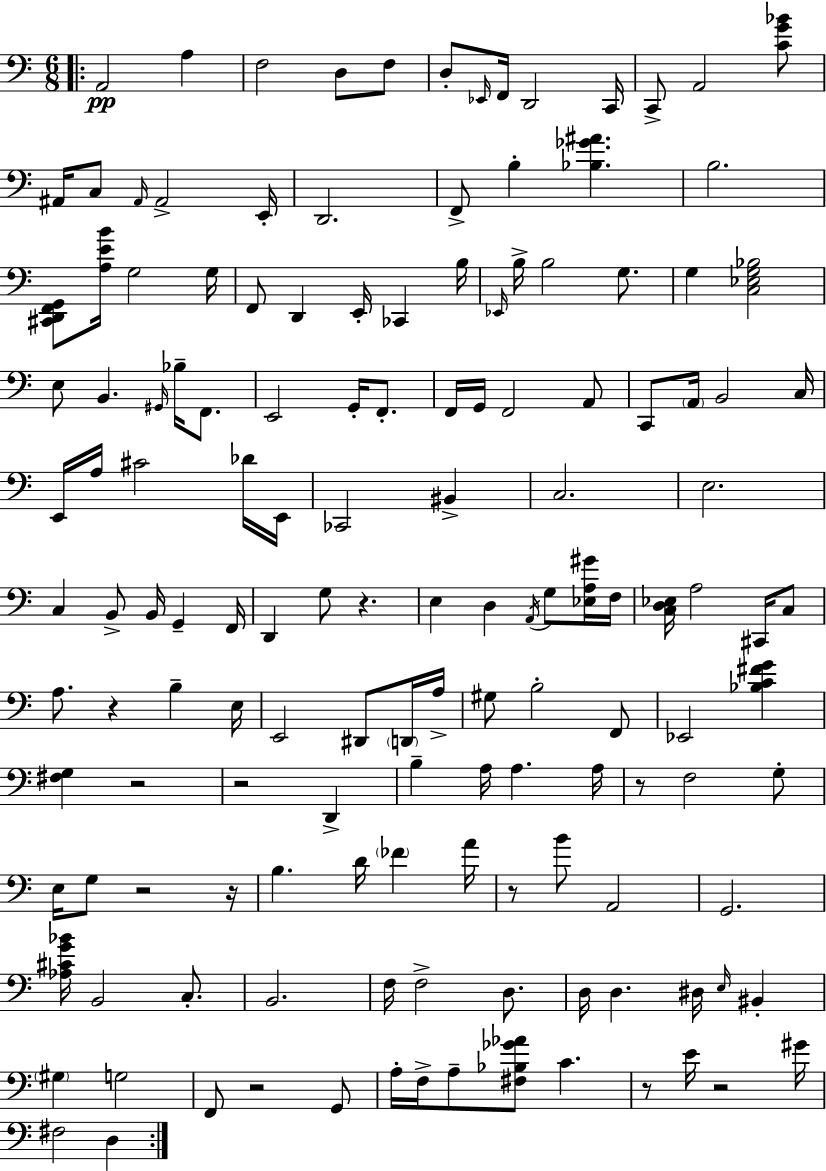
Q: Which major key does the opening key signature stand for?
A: C major